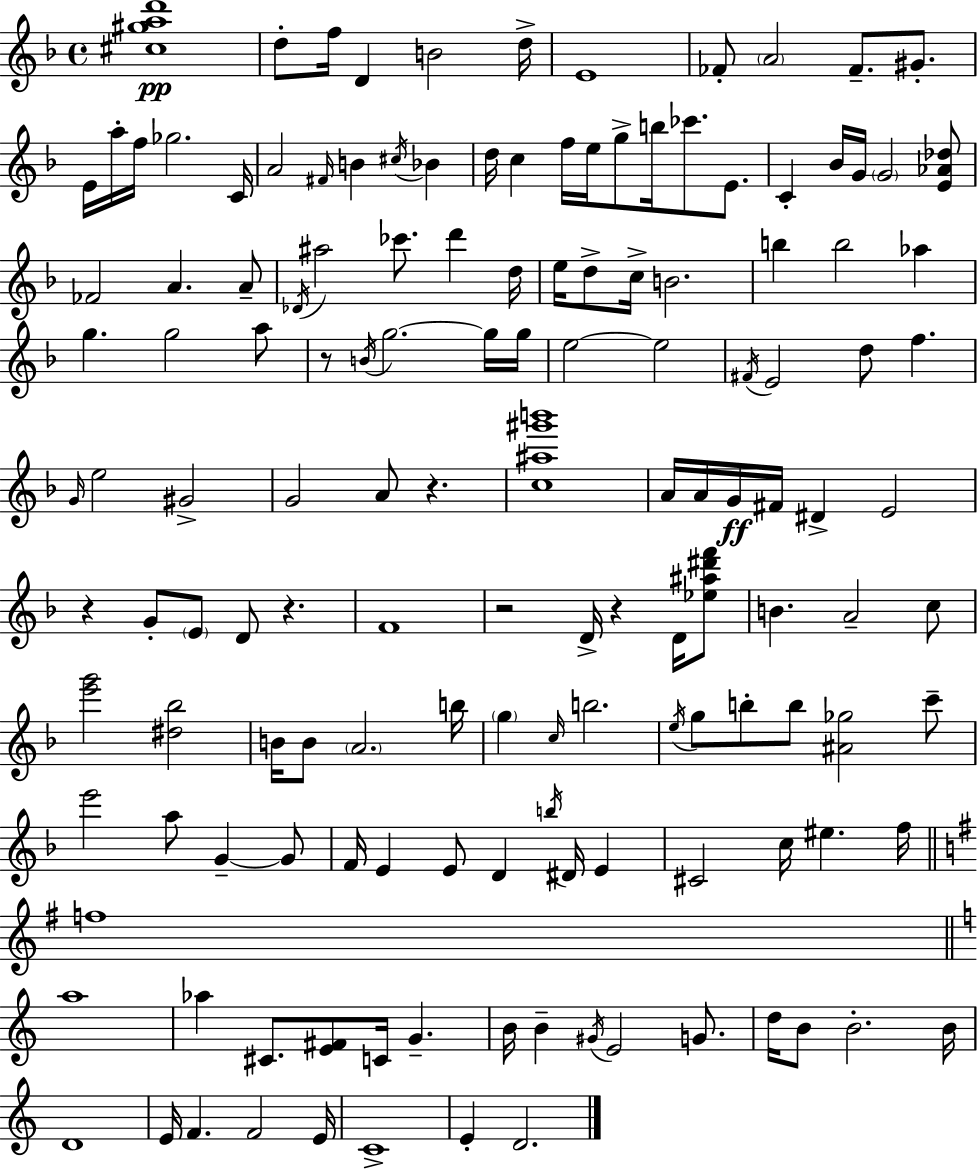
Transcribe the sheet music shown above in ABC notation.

X:1
T:
M:C
L:1/8
K:F
!pp![^c^gad']8 | .d f/2 D2 =B4 !accent!d/2 | E8 | ._F A4 !tenuto!_F3/2 .^G3/2 |
E/2 .a/2 f/2 _g6 C/2 | A4 {^F/2} =B2 {/^c/2} _B2 | d/2 c2 f/2 e/2 !accent!g =b/2 _c'3/2 E3/2 | .C2 B/2 G/2 G4 [E_A_d] |
_F4 A3 !tenuto!A | {/_D/2} ^a4 _c'3/2 =d'2 =d/2 | e/2 !accent!d !accent!c/2 =B6 | =b2 =b4 _a2 |
g3 g4 a | z {/=B/2} g6- g/2 g/2 | e4- e4 | {/^F/2} E4 d =f3 |
{G/2} e4 !accent!^G4 | G4 A z3 | [c^a^g'=b']8 | A/2 A/2 !ff!G/2 ^F/2 !accent!^D2 E4 |
z2 .G E D z3 | F8 | z4 !accent!D/2 z2 D/2 [_e^a^d'f'] | =B3 !tenuto!A4 c |
[e'g']4 [^db]4 | =B/2 =B A6 =b/2 | g2 {c/2} =b6 | {/e/2} g .=b =b [^A_g]4 !tenuto!c' |
e'4 a !tenuto!G2- G | F/2 E2 E D2 {/=b/2} ^D/2 E2 | ^C4 =c/2 ^e3 f/2 ||
K:G
=f8 ||
K:Am
a8 | _a2 ^C3/2 [E^F] =C/2 !tenuto!G3 | B/2 !tenuto!B2 {/^G/2} E4 =G3/2 | d/2 B .B6 B/2 |
D8 | E/2 F3 F4 E/2 | !accent!C8 | .E2 D6 |]